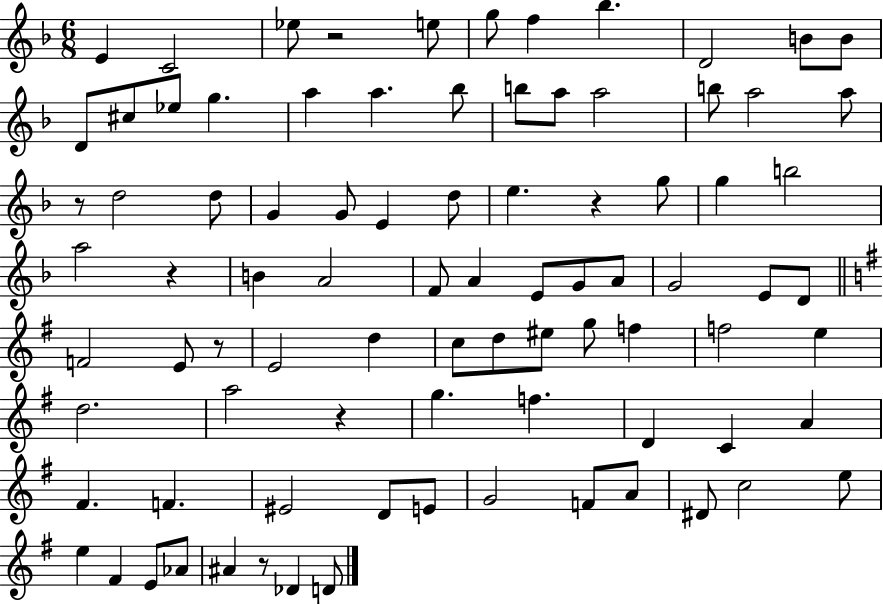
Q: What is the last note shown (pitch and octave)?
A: D4